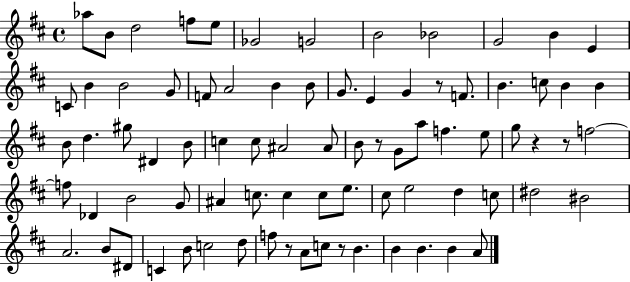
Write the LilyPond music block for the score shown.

{
  \clef treble
  \time 4/4
  \defaultTimeSignature
  \key d \major
  aes''8 b'8 d''2 f''8 e''8 | ges'2 g'2 | b'2 bes'2 | g'2 b'4 e'4 | \break c'8 b'4 b'2 g'8 | f'8 a'2 b'4 b'8 | g'8. e'4 g'4 r8 f'8. | b'4. c''8 b'4 b'4 | \break b'8 d''4. gis''8 dis'4 b'8 | c''4 c''8 ais'2 ais'8 | b'8 r8 g'8 a''8 f''4. e''8 | g''8 r4 r8 f''2~ | \break f''8 des'4 b'2 g'8 | ais'4 c''8. c''4 c''8 e''8. | cis''8 e''2 d''4 c''8 | dis''2 bis'2 | \break a'2. b'8 dis'8 | c'4 b'8 c''2 d''8 | f''8 r8 a'8 c''8 r8 b'4. | b'4 b'4. b'4 a'8 | \break \bar "|."
}